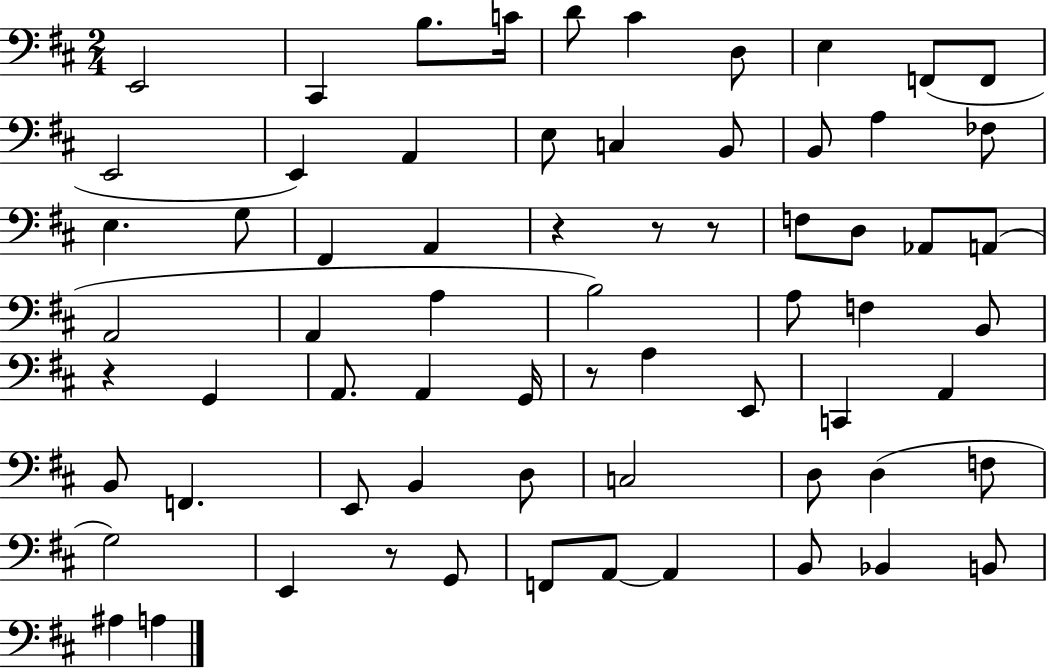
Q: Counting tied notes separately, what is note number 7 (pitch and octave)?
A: D3